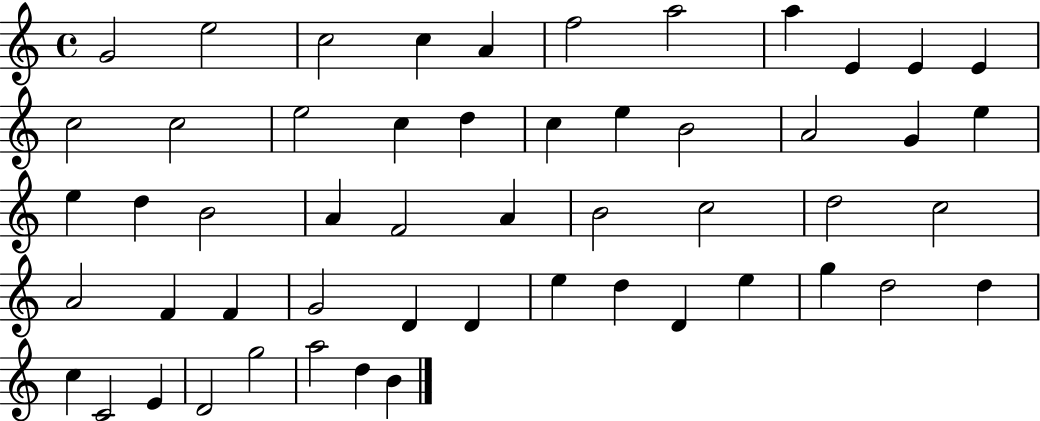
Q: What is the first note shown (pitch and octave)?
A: G4